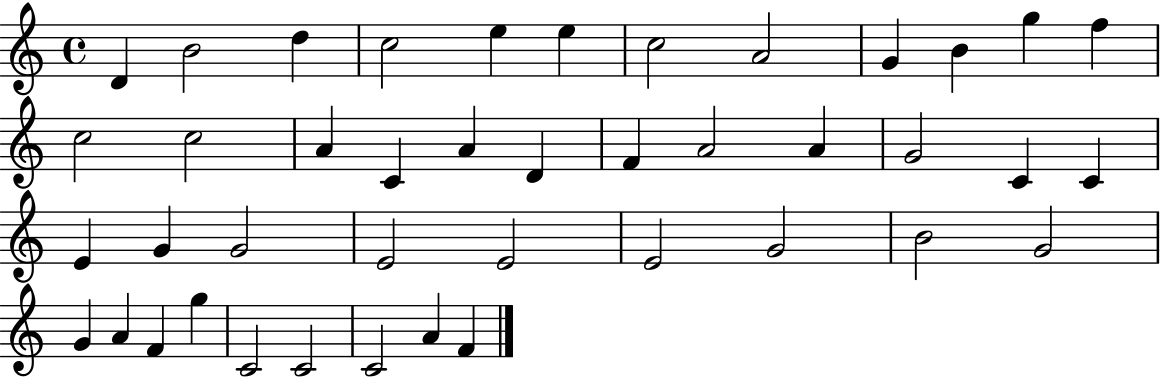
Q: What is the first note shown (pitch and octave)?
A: D4